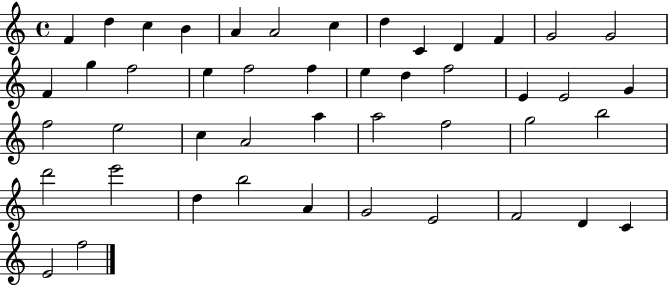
{
  \clef treble
  \time 4/4
  \defaultTimeSignature
  \key c \major
  f'4 d''4 c''4 b'4 | a'4 a'2 c''4 | d''4 c'4 d'4 f'4 | g'2 g'2 | \break f'4 g''4 f''2 | e''4 f''2 f''4 | e''4 d''4 f''2 | e'4 e'2 g'4 | \break f''2 e''2 | c''4 a'2 a''4 | a''2 f''2 | g''2 b''2 | \break d'''2 e'''2 | d''4 b''2 a'4 | g'2 e'2 | f'2 d'4 c'4 | \break e'2 f''2 | \bar "|."
}